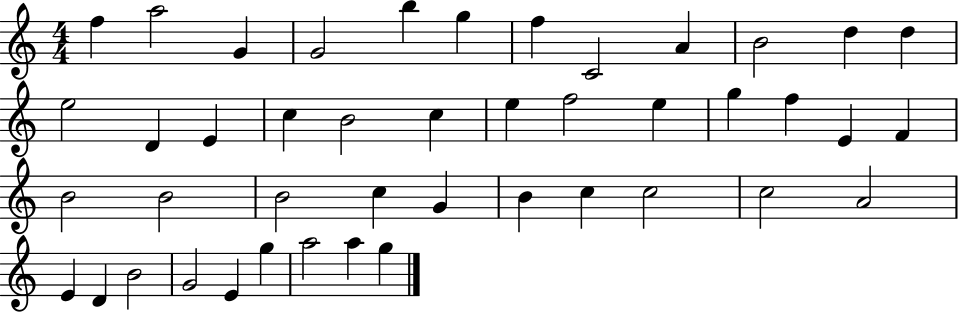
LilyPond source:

{
  \clef treble
  \numericTimeSignature
  \time 4/4
  \key c \major
  f''4 a''2 g'4 | g'2 b''4 g''4 | f''4 c'2 a'4 | b'2 d''4 d''4 | \break e''2 d'4 e'4 | c''4 b'2 c''4 | e''4 f''2 e''4 | g''4 f''4 e'4 f'4 | \break b'2 b'2 | b'2 c''4 g'4 | b'4 c''4 c''2 | c''2 a'2 | \break e'4 d'4 b'2 | g'2 e'4 g''4 | a''2 a''4 g''4 | \bar "|."
}